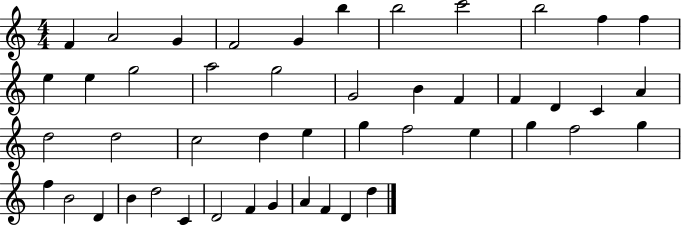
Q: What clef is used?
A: treble